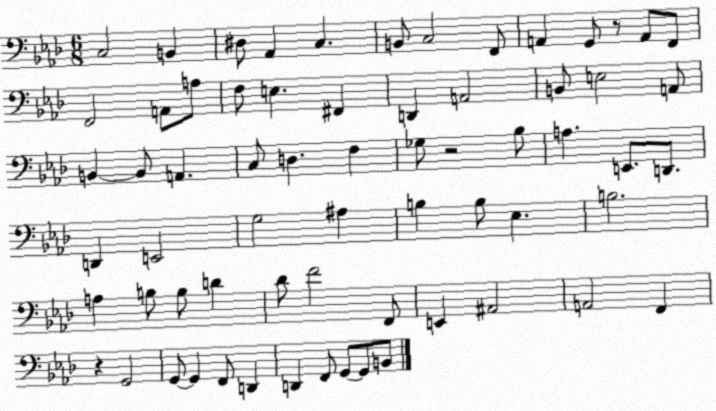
X:1
T:
M:6/8
L:1/8
K:Ab clef=bass
C,4 =B,,2 | ^D, A,,2 C,3 | =B,, C,4 F,, | =A,,2 G,, z =A,, F,, |
F,,4 =A,, =A, | F, =E,3 ^F,,2 | =D,,2 =A,,4 | =B,, =E,4 =A,, |
=B,,2- =B,, =A,,3 | C, =D,3 F,2 | _G, z4 B, | =A,3 =E,,3/2 =D,,3/2 |
=D,,2 =E,,4 | G,4 ^A,2 | =B,2 =B, E,3 | =B,6 |
=A,2 =B, =B, =D2 | D F4 F,, | =E,,2 ^A,,4 | =A,,4 F,,2 |
z2 G,,4 | G,,- G,,2 F,, =D,,2 | =D,,2 F,, G,,- G,, =B,, |]